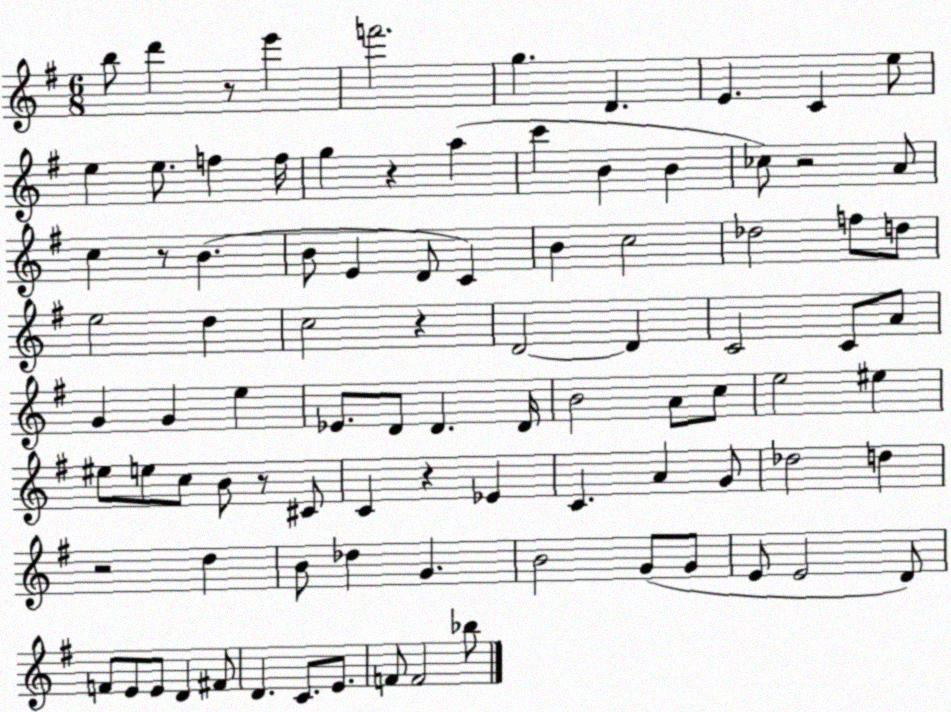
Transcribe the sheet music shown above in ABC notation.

X:1
T:
M:6/8
L:1/8
K:G
b d'2 z e'2 | =f'6 | g3 D3 | E3 C2 e |
e2 e3/2 =f2 =f/2 | g2 z2 (a2 | c'2 B2 B2 | _c) z4 A |
c2 z (B3 | B E2 D C2) | B2 c4 | _d4 =f =d |
e4 d2 | c4 z2 | D4- D2 | C4 C A |
G2 G2 e2 | _E3/2 D D3 D/2 | B4 A c | e4 ^e2 |
^e =e c B z ^C | C2 z2 _E2 | C3 A2 G | _d4 =d2 |
z4 d2 | B _d2 G3 | B4 (G G | E E4 D) |
=F E E D2 ^F | D3 C3/2 E3/2 | =F =F4 _b |]